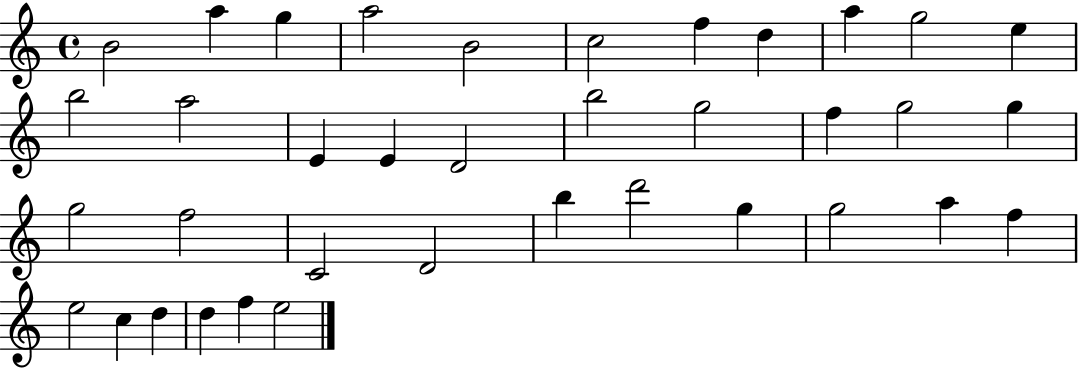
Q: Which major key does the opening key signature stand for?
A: C major